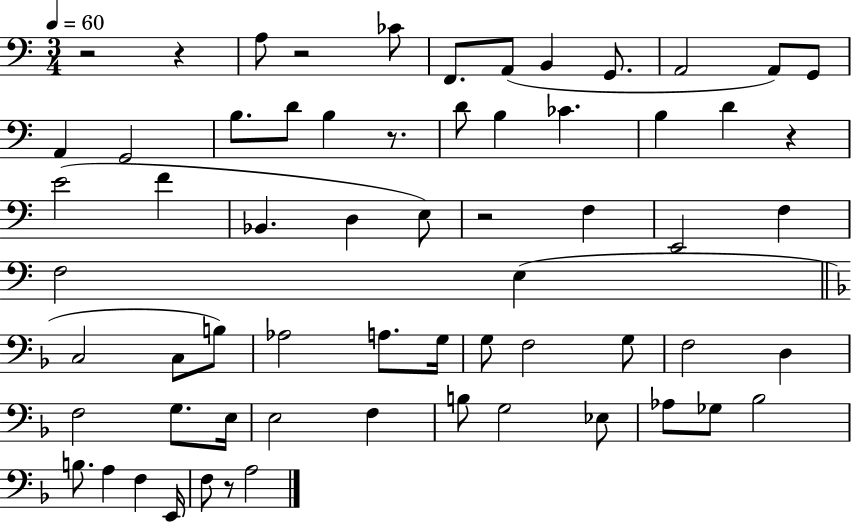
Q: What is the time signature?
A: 3/4